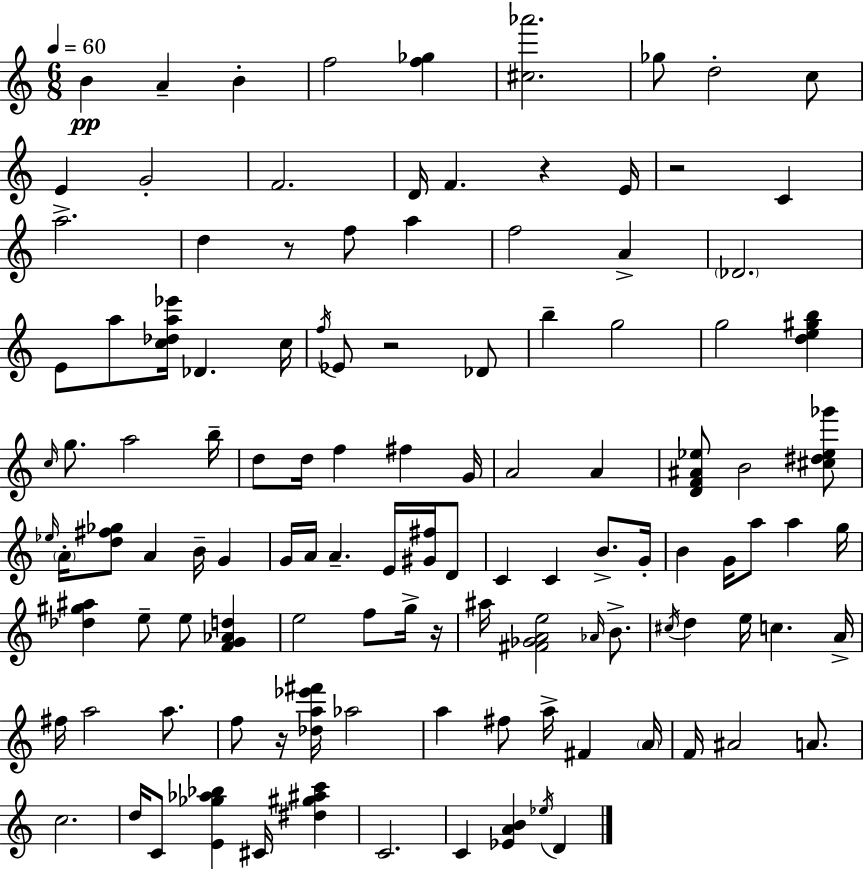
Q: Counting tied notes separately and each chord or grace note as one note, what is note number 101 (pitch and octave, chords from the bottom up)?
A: C5